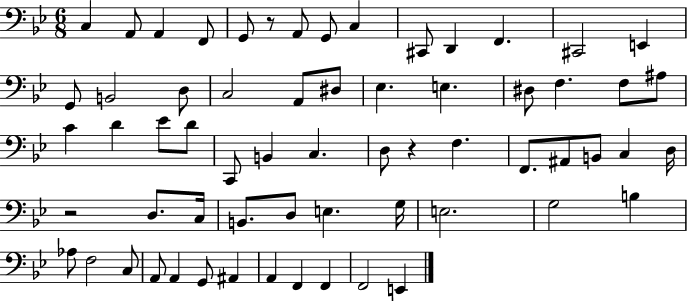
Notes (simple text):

C3/q A2/e A2/q F2/e G2/e R/e A2/e G2/e C3/q C#2/e D2/q F2/q. C#2/h E2/q G2/e B2/h D3/e C3/h A2/e D#3/e Eb3/q. E3/q. D#3/e F3/q. F3/e A#3/e C4/q D4/q Eb4/e D4/e C2/e B2/q C3/q. D3/e R/q F3/q. F2/e. A#2/e B2/e C3/q D3/s R/h D3/e. C3/s B2/e. D3/e E3/q. G3/s E3/h. G3/h B3/q Ab3/e F3/h C3/e A2/e A2/q G2/e A#2/q A2/q F2/q F2/q F2/h E2/q